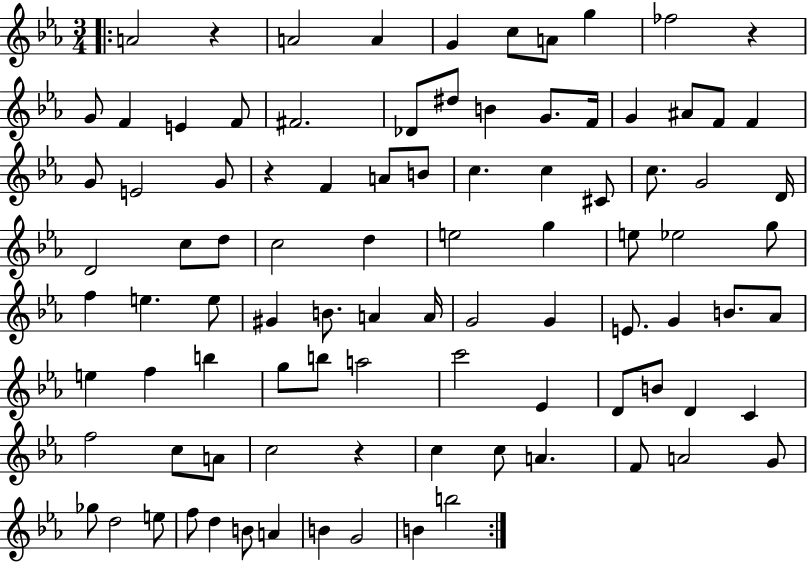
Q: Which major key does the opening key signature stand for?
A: Eb major